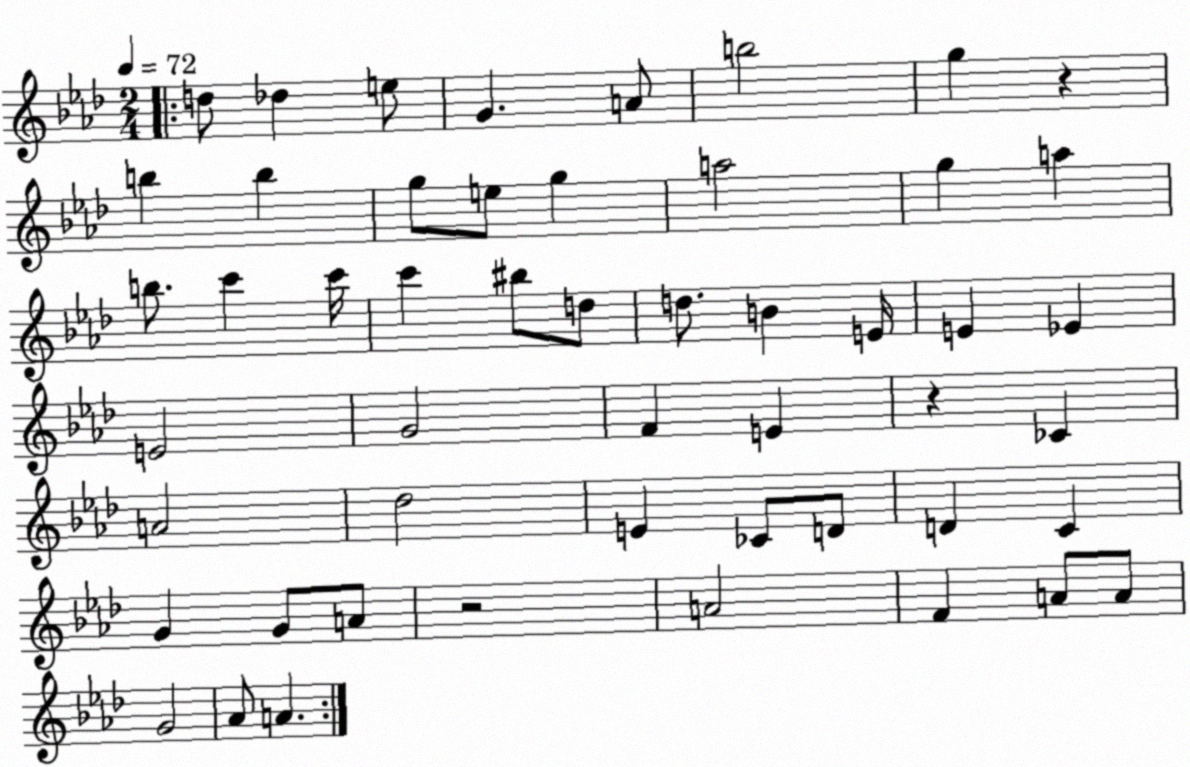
X:1
T:
M:2/4
L:1/8
Q:1/4=72
K:Ab
|: =d _d2 =e | G3 =A | =b4 | g2 z2 |
=b2 =b2 | g =e g2 | =a4 | g2 =a2 |
=b3/2 c'2 c'/2 | c'2 ^b =d | =d3/2 =B2 =E/2 | =E2 _E2 |
=E4 | G4 | F2 =E2 | z2 _C2 |
=A4 | d4 | =E2 _C =D | =D2 C2 |
G2 G =A | z4 | =A4 | F2 =A =A |
G4 | A =A3 :|